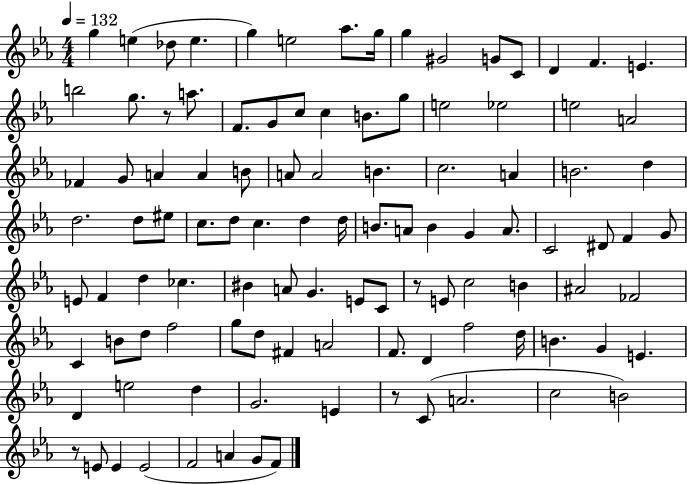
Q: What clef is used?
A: treble